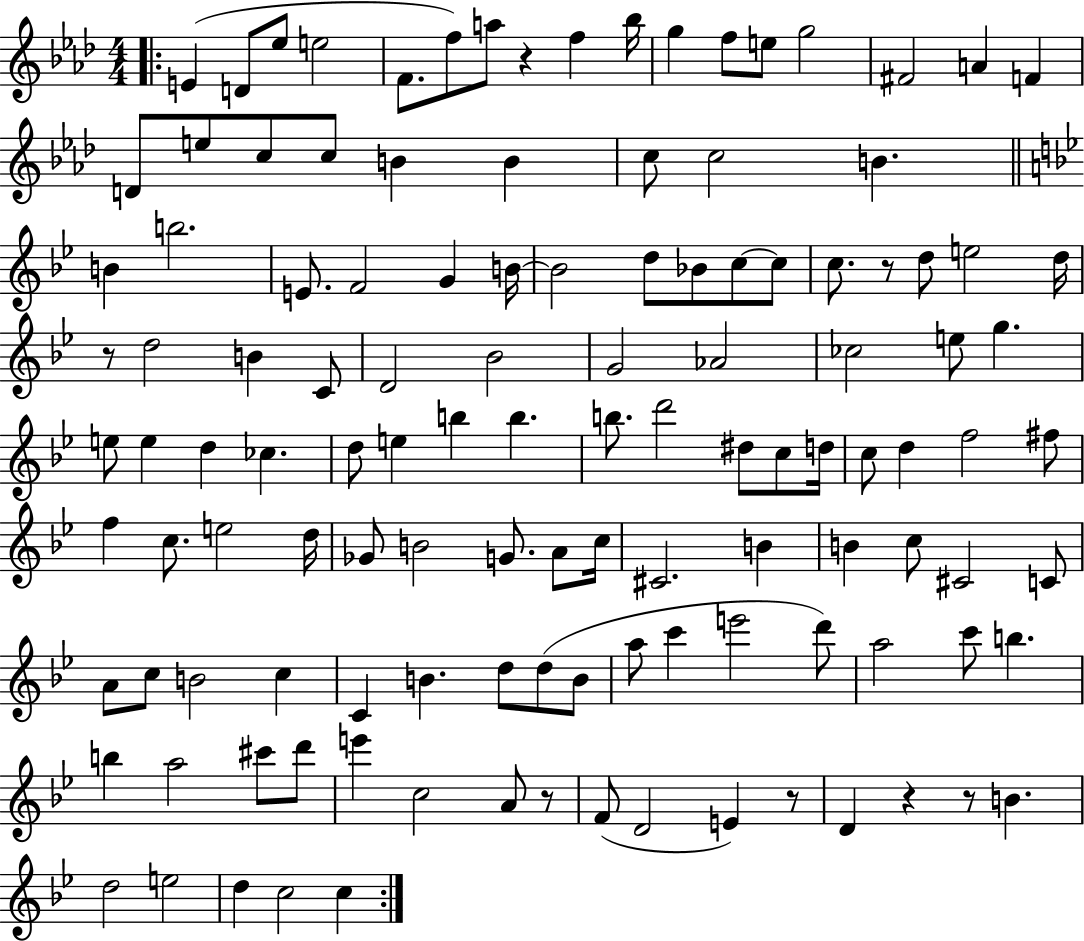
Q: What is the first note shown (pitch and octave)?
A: E4